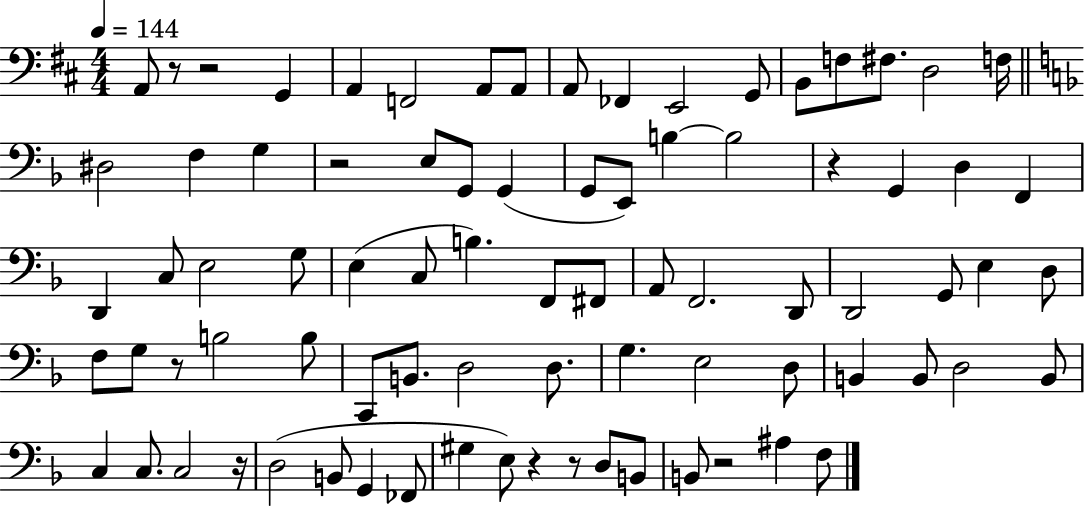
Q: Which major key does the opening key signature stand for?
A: D major